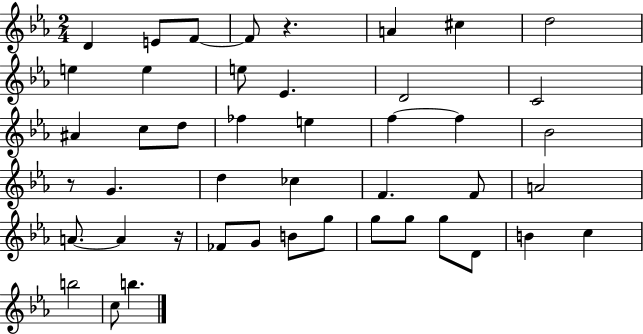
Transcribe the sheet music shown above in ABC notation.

X:1
T:
M:2/4
L:1/8
K:Eb
D2 =E F- | F z3 | =A2 ^c2 | d4 |
=e2 =e2 | =e _E3 | D4 | C4 |
^A2 c d | _f2 =e2 | f2- f2 | B4 |
z G3 | d2 _c2 | F3 F | =A4 |
=A3/2- =A2 z/2 | _F G =B g | g g g D | =B2 c2 |
=b4 | c =b3 |]